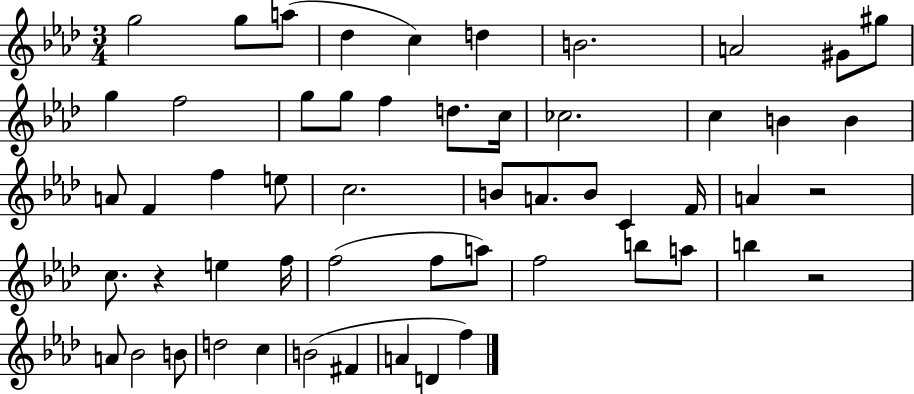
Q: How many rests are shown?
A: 3